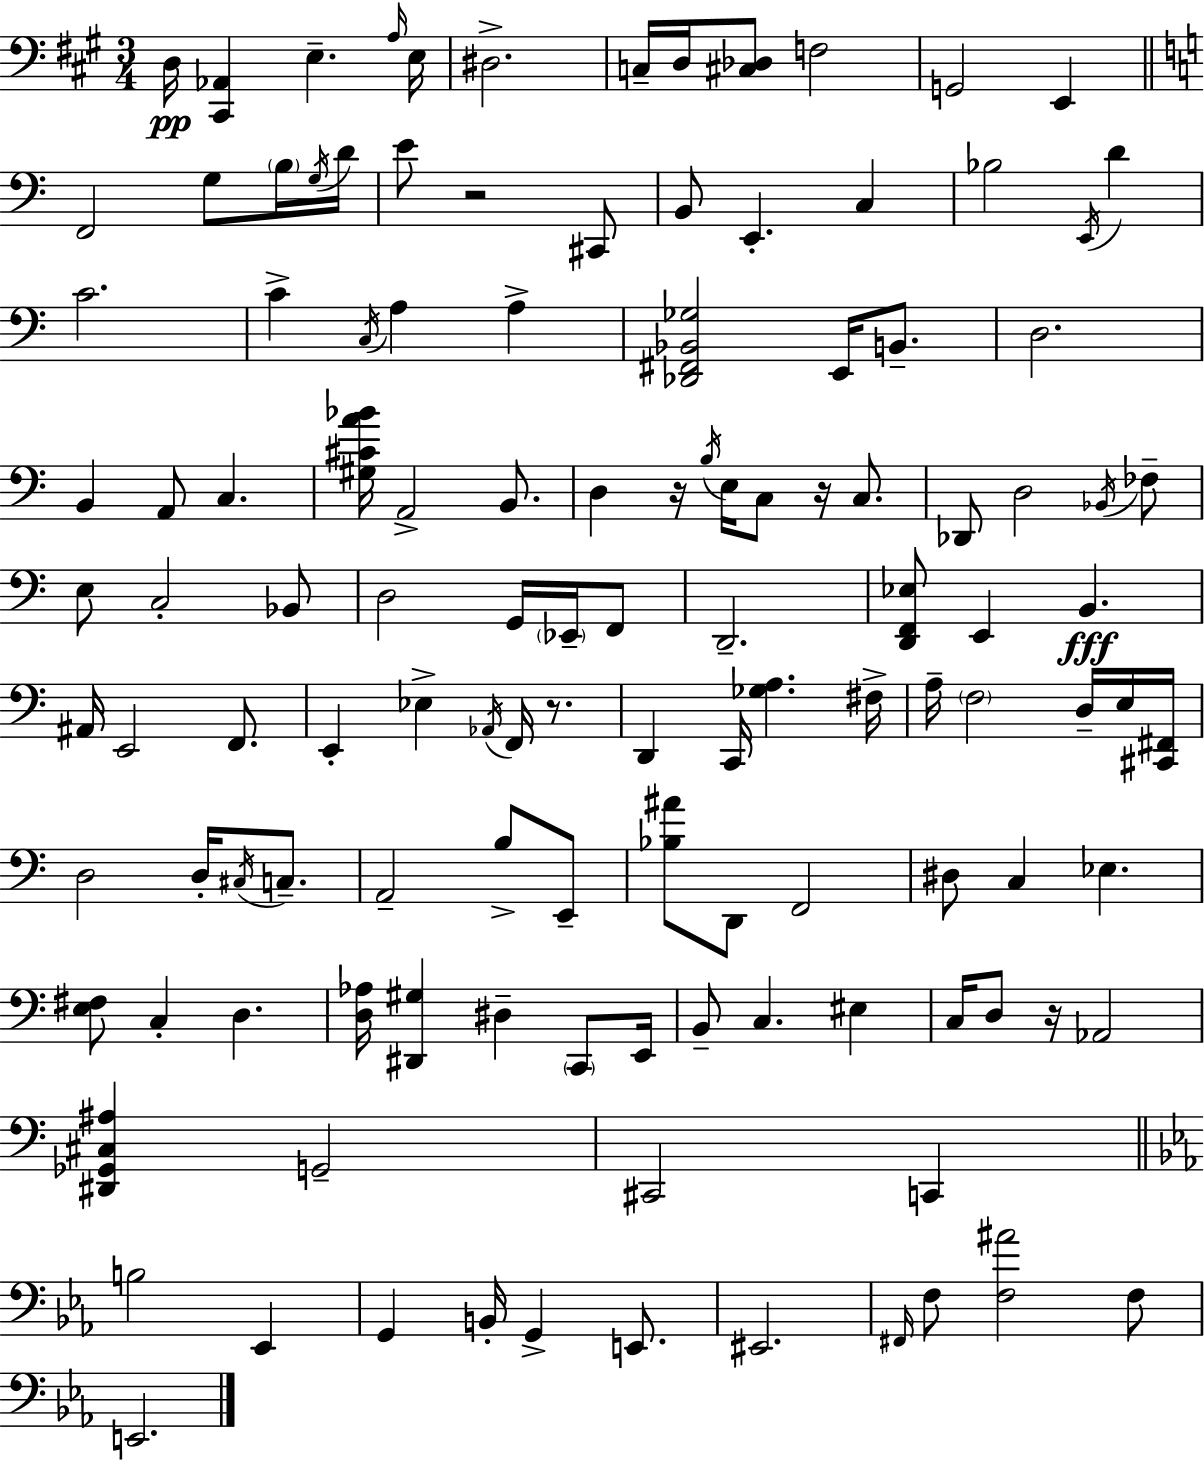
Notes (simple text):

D3/s [C#2,Ab2]/q E3/q. {A3/s} E3/s D#3/h. C3/s D3/s [C#3,Db3]/e F3/h G2/h E2/q F2/h G3/e B3/s {G3/s} D4/s E4/e R/h C#2/e B2/e E2/q. C3/q Bb3/h {E2/s} D4/q C4/h. C4/q {C3/s} A3/q A3/q [Db2,F#2,Bb2,Gb3]/h E2/s B2/e. D3/h. B2/q A2/e C3/q. [G#3,C#4,A4,Bb4]/s A2/h B2/e. D3/q R/s {B3/s} E3/s C3/e R/s C3/e. Db2/e D3/h {Bb2/s} Fb3/e E3/e C3/h Bb2/e D3/h G2/s Eb2/s F2/e D2/h. [D2,F2,Eb3]/e E2/q B2/q. A#2/s E2/h F2/e. E2/q Eb3/q {Ab2/s} F2/s R/e. D2/q C2/s [Gb3,A3]/q. F#3/s A3/s F3/h D3/s E3/s [C#2,F#2]/s D3/h D3/s {C#3/s} C3/e. A2/h B3/e E2/e [Bb3,A#4]/e D2/e F2/h D#3/e C3/q Eb3/q. [E3,F#3]/e C3/q D3/q. [D3,Ab3]/s [D#2,G#3]/q D#3/q C2/e E2/s B2/e C3/q. E#3/q C3/s D3/e R/s Ab2/h [D#2,Gb2,C#3,A#3]/q G2/h C#2/h C2/q B3/h Eb2/q G2/q B2/s G2/q E2/e. E#2/h. {F#2/s} F3/e [F3,A#4]/h F3/e E2/h.